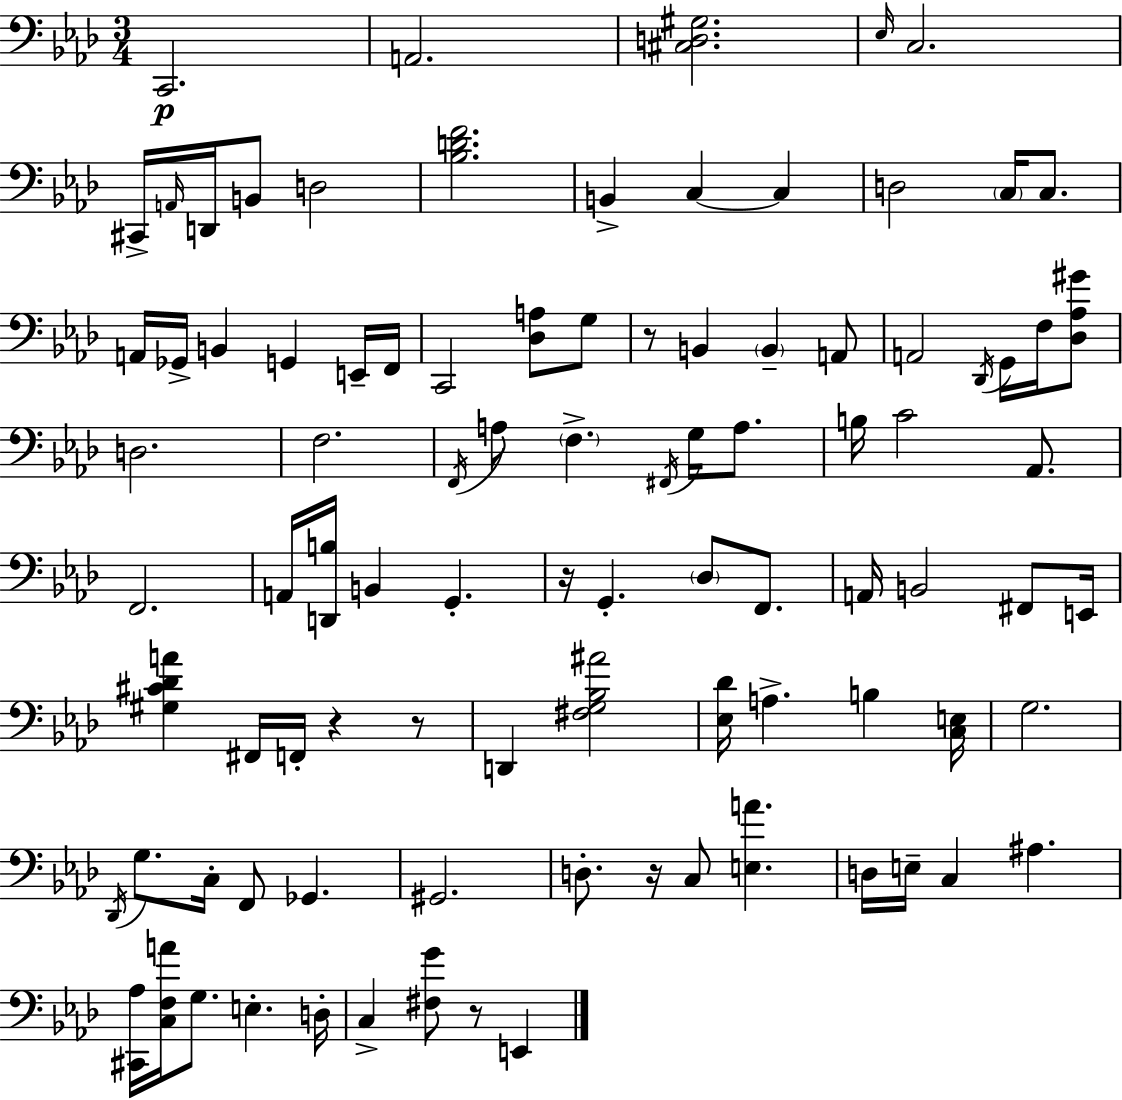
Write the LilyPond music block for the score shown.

{
  \clef bass
  \numericTimeSignature
  \time 3/4
  \key aes \major
  c,2.\p | a,2. | <cis d gis>2. | \grace { ees16 } c2. | \break cis,16-> \grace { a,16 } d,16 b,8 d2 | <bes d' f'>2. | b,4-> c4~ c4 | d2 \parenthesize c16 c8. | \break a,16 ges,16-> b,4 g,4 e,16-- f,16 | c,2 <des a>8 g8 | r8 b,4 \parenthesize b,4-- a,8 | a,2 \acciaccatura { des,16 } g,16 f16 <des aes gis'>8 | \break d2. | f2. | \acciaccatura { f,16 } a8 \parenthesize f4.-> \acciaccatura { fis,16 } g16 a8. | b16 c'2 aes,8. | \break f,2. | a,16 <d, b>16 b,4 g,4.-. | r16 g,4.-. \parenthesize des8 f,8. | a,16 b,2 fis,8 e,16 | \break <gis cis' des' a'>4 fis,16 f,16-. r4 r8 | d,4 <fis g bes ais'>2 | <ees des'>16 a4.-> b4 <c e>16 | g2. | \break \acciaccatura { des,16 } g8. c16-. f,8 ges,4. | gis,2. | d8.-. r16 c8 <e a'>4. | d16 e16-- c4 ais4. | \break <cis, aes>16 <c f a'>16 g8. e4.-. d16-. | c4-> <fis g'>8 r8 e,4 | \bar "|."
}